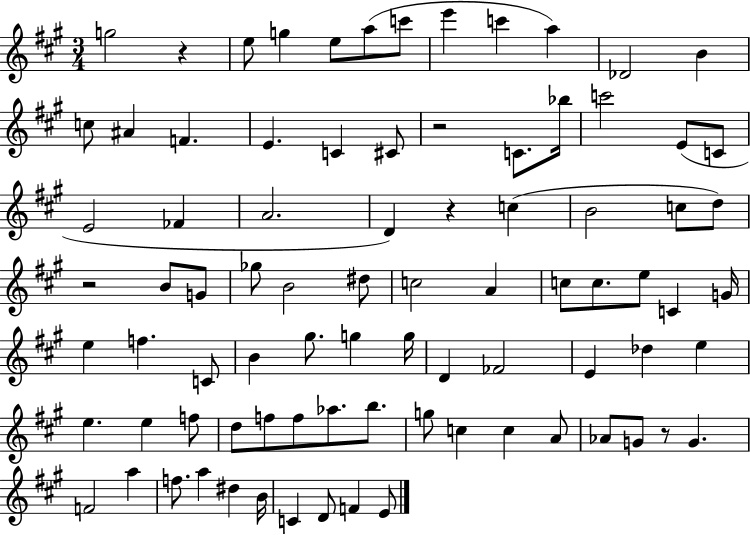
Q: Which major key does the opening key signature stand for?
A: A major